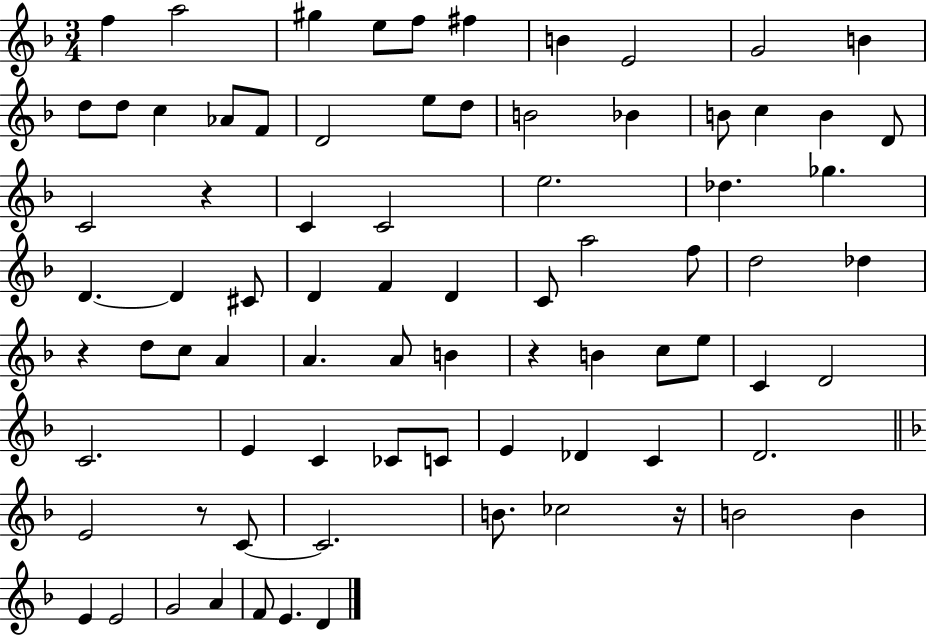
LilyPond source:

{
  \clef treble
  \numericTimeSignature
  \time 3/4
  \key f \major
  f''4 a''2 | gis''4 e''8 f''8 fis''4 | b'4 e'2 | g'2 b'4 | \break d''8 d''8 c''4 aes'8 f'8 | d'2 e''8 d''8 | b'2 bes'4 | b'8 c''4 b'4 d'8 | \break c'2 r4 | c'4 c'2 | e''2. | des''4. ges''4. | \break d'4.~ d'4 cis'8 | d'4 f'4 d'4 | c'8 a''2 f''8 | d''2 des''4 | \break r4 d''8 c''8 a'4 | a'4. a'8 b'4 | r4 b'4 c''8 e''8 | c'4 d'2 | \break c'2. | e'4 c'4 ces'8 c'8 | e'4 des'4 c'4 | d'2. | \break \bar "||" \break \key d \minor e'2 r8 c'8~ | c'2. | b'8. ces''2 r16 | b'2 b'4 | \break e'4 e'2 | g'2 a'4 | f'8 e'4. d'4 | \bar "|."
}